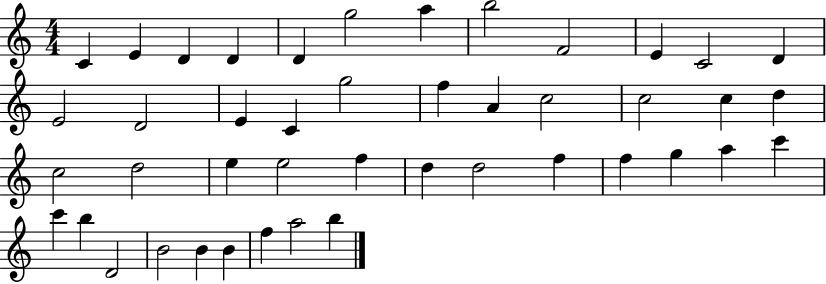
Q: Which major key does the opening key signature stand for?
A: C major